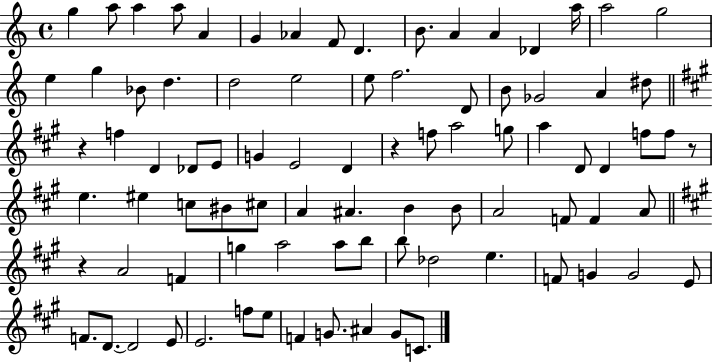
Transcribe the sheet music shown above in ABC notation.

X:1
T:
M:C
L:1/8
K:C
g2 a a2 a A2 | G2 _A2 F D3 | B3/2 A2 A2 _D2 a/2 | a4 g4 |
e2 g2 _B d3 | d4 e4 | e f6 D | B _G4 A2 ^d ||
K:A
z2 =f2 D2 _D E | =G2 E4 D2 | z2 =f a4 =g | a2 D D2 =f =f z |
e3 ^e2 =c ^B ^c | A2 ^A3 B2 B | A4 =F =F2 A ||
K:A
z2 A4 =F2 | =g2 a4 a b | b _d4 e3 | =F =G2 =G4 E |
=F3/2 D3/2- D4 E | E6 =f e | =F2 =G3/2 ^A2 =G =C3/2 |]